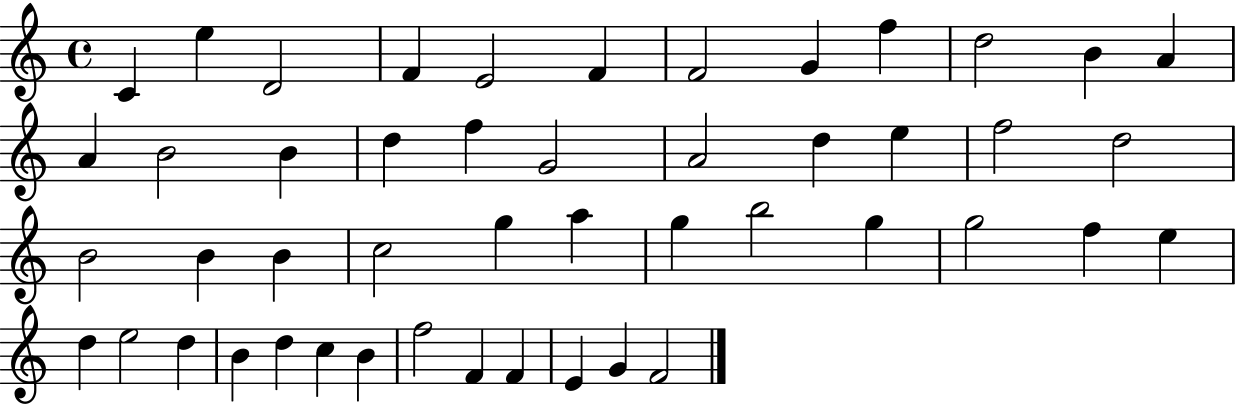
{
  \clef treble
  \time 4/4
  \defaultTimeSignature
  \key c \major
  c'4 e''4 d'2 | f'4 e'2 f'4 | f'2 g'4 f''4 | d''2 b'4 a'4 | \break a'4 b'2 b'4 | d''4 f''4 g'2 | a'2 d''4 e''4 | f''2 d''2 | \break b'2 b'4 b'4 | c''2 g''4 a''4 | g''4 b''2 g''4 | g''2 f''4 e''4 | \break d''4 e''2 d''4 | b'4 d''4 c''4 b'4 | f''2 f'4 f'4 | e'4 g'4 f'2 | \break \bar "|."
}